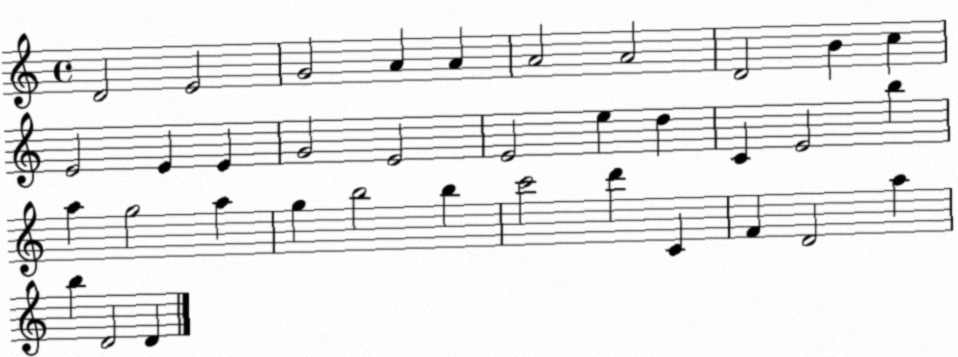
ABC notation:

X:1
T:
M:C
L:1/8
K:C
D4 E4 | G4 A2 A2 | A4 A4 | D4 B2 c2 |
E4 E2 E2 | G4 E4 | E4 e2 d2 | C2 E4 b2 |
a2 g4 a2 | g2 b4 b2 | c'4 d'2 C2 | F2 D4 a2 |
b2 D4 D2 |]